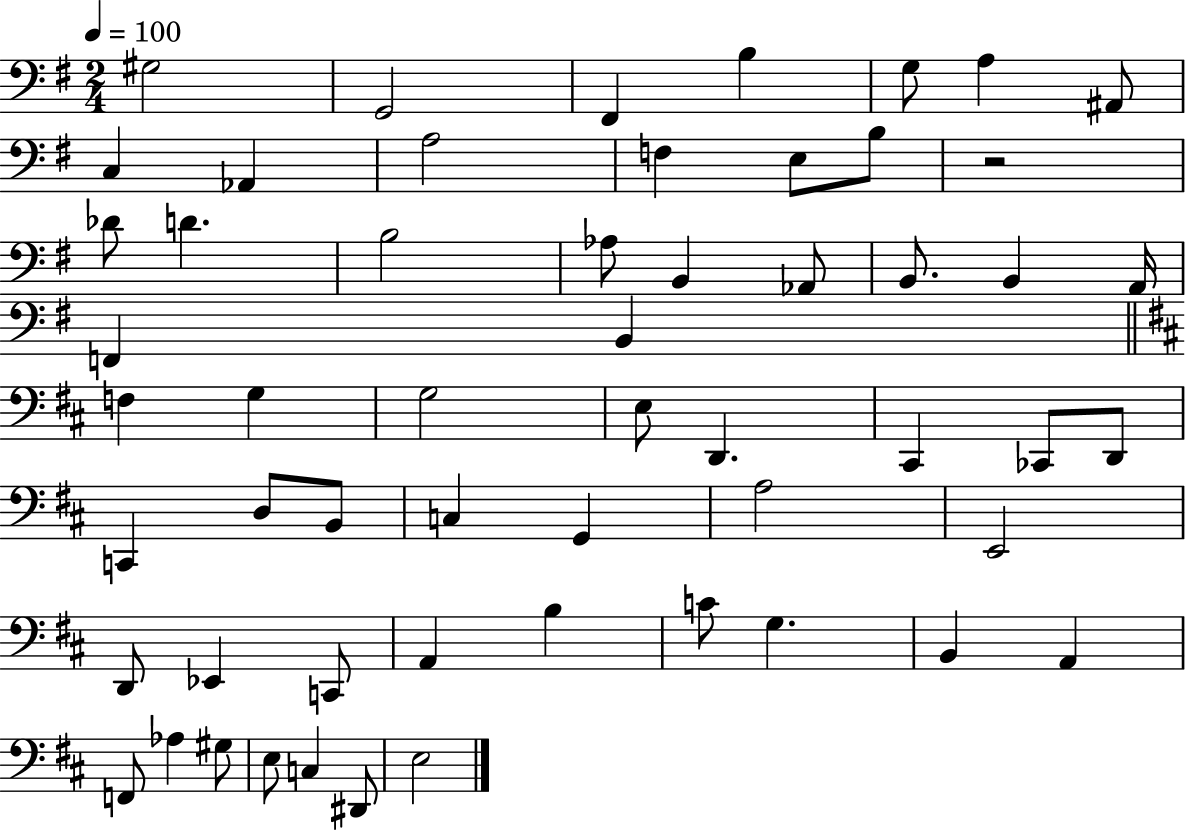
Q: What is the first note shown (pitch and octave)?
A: G#3